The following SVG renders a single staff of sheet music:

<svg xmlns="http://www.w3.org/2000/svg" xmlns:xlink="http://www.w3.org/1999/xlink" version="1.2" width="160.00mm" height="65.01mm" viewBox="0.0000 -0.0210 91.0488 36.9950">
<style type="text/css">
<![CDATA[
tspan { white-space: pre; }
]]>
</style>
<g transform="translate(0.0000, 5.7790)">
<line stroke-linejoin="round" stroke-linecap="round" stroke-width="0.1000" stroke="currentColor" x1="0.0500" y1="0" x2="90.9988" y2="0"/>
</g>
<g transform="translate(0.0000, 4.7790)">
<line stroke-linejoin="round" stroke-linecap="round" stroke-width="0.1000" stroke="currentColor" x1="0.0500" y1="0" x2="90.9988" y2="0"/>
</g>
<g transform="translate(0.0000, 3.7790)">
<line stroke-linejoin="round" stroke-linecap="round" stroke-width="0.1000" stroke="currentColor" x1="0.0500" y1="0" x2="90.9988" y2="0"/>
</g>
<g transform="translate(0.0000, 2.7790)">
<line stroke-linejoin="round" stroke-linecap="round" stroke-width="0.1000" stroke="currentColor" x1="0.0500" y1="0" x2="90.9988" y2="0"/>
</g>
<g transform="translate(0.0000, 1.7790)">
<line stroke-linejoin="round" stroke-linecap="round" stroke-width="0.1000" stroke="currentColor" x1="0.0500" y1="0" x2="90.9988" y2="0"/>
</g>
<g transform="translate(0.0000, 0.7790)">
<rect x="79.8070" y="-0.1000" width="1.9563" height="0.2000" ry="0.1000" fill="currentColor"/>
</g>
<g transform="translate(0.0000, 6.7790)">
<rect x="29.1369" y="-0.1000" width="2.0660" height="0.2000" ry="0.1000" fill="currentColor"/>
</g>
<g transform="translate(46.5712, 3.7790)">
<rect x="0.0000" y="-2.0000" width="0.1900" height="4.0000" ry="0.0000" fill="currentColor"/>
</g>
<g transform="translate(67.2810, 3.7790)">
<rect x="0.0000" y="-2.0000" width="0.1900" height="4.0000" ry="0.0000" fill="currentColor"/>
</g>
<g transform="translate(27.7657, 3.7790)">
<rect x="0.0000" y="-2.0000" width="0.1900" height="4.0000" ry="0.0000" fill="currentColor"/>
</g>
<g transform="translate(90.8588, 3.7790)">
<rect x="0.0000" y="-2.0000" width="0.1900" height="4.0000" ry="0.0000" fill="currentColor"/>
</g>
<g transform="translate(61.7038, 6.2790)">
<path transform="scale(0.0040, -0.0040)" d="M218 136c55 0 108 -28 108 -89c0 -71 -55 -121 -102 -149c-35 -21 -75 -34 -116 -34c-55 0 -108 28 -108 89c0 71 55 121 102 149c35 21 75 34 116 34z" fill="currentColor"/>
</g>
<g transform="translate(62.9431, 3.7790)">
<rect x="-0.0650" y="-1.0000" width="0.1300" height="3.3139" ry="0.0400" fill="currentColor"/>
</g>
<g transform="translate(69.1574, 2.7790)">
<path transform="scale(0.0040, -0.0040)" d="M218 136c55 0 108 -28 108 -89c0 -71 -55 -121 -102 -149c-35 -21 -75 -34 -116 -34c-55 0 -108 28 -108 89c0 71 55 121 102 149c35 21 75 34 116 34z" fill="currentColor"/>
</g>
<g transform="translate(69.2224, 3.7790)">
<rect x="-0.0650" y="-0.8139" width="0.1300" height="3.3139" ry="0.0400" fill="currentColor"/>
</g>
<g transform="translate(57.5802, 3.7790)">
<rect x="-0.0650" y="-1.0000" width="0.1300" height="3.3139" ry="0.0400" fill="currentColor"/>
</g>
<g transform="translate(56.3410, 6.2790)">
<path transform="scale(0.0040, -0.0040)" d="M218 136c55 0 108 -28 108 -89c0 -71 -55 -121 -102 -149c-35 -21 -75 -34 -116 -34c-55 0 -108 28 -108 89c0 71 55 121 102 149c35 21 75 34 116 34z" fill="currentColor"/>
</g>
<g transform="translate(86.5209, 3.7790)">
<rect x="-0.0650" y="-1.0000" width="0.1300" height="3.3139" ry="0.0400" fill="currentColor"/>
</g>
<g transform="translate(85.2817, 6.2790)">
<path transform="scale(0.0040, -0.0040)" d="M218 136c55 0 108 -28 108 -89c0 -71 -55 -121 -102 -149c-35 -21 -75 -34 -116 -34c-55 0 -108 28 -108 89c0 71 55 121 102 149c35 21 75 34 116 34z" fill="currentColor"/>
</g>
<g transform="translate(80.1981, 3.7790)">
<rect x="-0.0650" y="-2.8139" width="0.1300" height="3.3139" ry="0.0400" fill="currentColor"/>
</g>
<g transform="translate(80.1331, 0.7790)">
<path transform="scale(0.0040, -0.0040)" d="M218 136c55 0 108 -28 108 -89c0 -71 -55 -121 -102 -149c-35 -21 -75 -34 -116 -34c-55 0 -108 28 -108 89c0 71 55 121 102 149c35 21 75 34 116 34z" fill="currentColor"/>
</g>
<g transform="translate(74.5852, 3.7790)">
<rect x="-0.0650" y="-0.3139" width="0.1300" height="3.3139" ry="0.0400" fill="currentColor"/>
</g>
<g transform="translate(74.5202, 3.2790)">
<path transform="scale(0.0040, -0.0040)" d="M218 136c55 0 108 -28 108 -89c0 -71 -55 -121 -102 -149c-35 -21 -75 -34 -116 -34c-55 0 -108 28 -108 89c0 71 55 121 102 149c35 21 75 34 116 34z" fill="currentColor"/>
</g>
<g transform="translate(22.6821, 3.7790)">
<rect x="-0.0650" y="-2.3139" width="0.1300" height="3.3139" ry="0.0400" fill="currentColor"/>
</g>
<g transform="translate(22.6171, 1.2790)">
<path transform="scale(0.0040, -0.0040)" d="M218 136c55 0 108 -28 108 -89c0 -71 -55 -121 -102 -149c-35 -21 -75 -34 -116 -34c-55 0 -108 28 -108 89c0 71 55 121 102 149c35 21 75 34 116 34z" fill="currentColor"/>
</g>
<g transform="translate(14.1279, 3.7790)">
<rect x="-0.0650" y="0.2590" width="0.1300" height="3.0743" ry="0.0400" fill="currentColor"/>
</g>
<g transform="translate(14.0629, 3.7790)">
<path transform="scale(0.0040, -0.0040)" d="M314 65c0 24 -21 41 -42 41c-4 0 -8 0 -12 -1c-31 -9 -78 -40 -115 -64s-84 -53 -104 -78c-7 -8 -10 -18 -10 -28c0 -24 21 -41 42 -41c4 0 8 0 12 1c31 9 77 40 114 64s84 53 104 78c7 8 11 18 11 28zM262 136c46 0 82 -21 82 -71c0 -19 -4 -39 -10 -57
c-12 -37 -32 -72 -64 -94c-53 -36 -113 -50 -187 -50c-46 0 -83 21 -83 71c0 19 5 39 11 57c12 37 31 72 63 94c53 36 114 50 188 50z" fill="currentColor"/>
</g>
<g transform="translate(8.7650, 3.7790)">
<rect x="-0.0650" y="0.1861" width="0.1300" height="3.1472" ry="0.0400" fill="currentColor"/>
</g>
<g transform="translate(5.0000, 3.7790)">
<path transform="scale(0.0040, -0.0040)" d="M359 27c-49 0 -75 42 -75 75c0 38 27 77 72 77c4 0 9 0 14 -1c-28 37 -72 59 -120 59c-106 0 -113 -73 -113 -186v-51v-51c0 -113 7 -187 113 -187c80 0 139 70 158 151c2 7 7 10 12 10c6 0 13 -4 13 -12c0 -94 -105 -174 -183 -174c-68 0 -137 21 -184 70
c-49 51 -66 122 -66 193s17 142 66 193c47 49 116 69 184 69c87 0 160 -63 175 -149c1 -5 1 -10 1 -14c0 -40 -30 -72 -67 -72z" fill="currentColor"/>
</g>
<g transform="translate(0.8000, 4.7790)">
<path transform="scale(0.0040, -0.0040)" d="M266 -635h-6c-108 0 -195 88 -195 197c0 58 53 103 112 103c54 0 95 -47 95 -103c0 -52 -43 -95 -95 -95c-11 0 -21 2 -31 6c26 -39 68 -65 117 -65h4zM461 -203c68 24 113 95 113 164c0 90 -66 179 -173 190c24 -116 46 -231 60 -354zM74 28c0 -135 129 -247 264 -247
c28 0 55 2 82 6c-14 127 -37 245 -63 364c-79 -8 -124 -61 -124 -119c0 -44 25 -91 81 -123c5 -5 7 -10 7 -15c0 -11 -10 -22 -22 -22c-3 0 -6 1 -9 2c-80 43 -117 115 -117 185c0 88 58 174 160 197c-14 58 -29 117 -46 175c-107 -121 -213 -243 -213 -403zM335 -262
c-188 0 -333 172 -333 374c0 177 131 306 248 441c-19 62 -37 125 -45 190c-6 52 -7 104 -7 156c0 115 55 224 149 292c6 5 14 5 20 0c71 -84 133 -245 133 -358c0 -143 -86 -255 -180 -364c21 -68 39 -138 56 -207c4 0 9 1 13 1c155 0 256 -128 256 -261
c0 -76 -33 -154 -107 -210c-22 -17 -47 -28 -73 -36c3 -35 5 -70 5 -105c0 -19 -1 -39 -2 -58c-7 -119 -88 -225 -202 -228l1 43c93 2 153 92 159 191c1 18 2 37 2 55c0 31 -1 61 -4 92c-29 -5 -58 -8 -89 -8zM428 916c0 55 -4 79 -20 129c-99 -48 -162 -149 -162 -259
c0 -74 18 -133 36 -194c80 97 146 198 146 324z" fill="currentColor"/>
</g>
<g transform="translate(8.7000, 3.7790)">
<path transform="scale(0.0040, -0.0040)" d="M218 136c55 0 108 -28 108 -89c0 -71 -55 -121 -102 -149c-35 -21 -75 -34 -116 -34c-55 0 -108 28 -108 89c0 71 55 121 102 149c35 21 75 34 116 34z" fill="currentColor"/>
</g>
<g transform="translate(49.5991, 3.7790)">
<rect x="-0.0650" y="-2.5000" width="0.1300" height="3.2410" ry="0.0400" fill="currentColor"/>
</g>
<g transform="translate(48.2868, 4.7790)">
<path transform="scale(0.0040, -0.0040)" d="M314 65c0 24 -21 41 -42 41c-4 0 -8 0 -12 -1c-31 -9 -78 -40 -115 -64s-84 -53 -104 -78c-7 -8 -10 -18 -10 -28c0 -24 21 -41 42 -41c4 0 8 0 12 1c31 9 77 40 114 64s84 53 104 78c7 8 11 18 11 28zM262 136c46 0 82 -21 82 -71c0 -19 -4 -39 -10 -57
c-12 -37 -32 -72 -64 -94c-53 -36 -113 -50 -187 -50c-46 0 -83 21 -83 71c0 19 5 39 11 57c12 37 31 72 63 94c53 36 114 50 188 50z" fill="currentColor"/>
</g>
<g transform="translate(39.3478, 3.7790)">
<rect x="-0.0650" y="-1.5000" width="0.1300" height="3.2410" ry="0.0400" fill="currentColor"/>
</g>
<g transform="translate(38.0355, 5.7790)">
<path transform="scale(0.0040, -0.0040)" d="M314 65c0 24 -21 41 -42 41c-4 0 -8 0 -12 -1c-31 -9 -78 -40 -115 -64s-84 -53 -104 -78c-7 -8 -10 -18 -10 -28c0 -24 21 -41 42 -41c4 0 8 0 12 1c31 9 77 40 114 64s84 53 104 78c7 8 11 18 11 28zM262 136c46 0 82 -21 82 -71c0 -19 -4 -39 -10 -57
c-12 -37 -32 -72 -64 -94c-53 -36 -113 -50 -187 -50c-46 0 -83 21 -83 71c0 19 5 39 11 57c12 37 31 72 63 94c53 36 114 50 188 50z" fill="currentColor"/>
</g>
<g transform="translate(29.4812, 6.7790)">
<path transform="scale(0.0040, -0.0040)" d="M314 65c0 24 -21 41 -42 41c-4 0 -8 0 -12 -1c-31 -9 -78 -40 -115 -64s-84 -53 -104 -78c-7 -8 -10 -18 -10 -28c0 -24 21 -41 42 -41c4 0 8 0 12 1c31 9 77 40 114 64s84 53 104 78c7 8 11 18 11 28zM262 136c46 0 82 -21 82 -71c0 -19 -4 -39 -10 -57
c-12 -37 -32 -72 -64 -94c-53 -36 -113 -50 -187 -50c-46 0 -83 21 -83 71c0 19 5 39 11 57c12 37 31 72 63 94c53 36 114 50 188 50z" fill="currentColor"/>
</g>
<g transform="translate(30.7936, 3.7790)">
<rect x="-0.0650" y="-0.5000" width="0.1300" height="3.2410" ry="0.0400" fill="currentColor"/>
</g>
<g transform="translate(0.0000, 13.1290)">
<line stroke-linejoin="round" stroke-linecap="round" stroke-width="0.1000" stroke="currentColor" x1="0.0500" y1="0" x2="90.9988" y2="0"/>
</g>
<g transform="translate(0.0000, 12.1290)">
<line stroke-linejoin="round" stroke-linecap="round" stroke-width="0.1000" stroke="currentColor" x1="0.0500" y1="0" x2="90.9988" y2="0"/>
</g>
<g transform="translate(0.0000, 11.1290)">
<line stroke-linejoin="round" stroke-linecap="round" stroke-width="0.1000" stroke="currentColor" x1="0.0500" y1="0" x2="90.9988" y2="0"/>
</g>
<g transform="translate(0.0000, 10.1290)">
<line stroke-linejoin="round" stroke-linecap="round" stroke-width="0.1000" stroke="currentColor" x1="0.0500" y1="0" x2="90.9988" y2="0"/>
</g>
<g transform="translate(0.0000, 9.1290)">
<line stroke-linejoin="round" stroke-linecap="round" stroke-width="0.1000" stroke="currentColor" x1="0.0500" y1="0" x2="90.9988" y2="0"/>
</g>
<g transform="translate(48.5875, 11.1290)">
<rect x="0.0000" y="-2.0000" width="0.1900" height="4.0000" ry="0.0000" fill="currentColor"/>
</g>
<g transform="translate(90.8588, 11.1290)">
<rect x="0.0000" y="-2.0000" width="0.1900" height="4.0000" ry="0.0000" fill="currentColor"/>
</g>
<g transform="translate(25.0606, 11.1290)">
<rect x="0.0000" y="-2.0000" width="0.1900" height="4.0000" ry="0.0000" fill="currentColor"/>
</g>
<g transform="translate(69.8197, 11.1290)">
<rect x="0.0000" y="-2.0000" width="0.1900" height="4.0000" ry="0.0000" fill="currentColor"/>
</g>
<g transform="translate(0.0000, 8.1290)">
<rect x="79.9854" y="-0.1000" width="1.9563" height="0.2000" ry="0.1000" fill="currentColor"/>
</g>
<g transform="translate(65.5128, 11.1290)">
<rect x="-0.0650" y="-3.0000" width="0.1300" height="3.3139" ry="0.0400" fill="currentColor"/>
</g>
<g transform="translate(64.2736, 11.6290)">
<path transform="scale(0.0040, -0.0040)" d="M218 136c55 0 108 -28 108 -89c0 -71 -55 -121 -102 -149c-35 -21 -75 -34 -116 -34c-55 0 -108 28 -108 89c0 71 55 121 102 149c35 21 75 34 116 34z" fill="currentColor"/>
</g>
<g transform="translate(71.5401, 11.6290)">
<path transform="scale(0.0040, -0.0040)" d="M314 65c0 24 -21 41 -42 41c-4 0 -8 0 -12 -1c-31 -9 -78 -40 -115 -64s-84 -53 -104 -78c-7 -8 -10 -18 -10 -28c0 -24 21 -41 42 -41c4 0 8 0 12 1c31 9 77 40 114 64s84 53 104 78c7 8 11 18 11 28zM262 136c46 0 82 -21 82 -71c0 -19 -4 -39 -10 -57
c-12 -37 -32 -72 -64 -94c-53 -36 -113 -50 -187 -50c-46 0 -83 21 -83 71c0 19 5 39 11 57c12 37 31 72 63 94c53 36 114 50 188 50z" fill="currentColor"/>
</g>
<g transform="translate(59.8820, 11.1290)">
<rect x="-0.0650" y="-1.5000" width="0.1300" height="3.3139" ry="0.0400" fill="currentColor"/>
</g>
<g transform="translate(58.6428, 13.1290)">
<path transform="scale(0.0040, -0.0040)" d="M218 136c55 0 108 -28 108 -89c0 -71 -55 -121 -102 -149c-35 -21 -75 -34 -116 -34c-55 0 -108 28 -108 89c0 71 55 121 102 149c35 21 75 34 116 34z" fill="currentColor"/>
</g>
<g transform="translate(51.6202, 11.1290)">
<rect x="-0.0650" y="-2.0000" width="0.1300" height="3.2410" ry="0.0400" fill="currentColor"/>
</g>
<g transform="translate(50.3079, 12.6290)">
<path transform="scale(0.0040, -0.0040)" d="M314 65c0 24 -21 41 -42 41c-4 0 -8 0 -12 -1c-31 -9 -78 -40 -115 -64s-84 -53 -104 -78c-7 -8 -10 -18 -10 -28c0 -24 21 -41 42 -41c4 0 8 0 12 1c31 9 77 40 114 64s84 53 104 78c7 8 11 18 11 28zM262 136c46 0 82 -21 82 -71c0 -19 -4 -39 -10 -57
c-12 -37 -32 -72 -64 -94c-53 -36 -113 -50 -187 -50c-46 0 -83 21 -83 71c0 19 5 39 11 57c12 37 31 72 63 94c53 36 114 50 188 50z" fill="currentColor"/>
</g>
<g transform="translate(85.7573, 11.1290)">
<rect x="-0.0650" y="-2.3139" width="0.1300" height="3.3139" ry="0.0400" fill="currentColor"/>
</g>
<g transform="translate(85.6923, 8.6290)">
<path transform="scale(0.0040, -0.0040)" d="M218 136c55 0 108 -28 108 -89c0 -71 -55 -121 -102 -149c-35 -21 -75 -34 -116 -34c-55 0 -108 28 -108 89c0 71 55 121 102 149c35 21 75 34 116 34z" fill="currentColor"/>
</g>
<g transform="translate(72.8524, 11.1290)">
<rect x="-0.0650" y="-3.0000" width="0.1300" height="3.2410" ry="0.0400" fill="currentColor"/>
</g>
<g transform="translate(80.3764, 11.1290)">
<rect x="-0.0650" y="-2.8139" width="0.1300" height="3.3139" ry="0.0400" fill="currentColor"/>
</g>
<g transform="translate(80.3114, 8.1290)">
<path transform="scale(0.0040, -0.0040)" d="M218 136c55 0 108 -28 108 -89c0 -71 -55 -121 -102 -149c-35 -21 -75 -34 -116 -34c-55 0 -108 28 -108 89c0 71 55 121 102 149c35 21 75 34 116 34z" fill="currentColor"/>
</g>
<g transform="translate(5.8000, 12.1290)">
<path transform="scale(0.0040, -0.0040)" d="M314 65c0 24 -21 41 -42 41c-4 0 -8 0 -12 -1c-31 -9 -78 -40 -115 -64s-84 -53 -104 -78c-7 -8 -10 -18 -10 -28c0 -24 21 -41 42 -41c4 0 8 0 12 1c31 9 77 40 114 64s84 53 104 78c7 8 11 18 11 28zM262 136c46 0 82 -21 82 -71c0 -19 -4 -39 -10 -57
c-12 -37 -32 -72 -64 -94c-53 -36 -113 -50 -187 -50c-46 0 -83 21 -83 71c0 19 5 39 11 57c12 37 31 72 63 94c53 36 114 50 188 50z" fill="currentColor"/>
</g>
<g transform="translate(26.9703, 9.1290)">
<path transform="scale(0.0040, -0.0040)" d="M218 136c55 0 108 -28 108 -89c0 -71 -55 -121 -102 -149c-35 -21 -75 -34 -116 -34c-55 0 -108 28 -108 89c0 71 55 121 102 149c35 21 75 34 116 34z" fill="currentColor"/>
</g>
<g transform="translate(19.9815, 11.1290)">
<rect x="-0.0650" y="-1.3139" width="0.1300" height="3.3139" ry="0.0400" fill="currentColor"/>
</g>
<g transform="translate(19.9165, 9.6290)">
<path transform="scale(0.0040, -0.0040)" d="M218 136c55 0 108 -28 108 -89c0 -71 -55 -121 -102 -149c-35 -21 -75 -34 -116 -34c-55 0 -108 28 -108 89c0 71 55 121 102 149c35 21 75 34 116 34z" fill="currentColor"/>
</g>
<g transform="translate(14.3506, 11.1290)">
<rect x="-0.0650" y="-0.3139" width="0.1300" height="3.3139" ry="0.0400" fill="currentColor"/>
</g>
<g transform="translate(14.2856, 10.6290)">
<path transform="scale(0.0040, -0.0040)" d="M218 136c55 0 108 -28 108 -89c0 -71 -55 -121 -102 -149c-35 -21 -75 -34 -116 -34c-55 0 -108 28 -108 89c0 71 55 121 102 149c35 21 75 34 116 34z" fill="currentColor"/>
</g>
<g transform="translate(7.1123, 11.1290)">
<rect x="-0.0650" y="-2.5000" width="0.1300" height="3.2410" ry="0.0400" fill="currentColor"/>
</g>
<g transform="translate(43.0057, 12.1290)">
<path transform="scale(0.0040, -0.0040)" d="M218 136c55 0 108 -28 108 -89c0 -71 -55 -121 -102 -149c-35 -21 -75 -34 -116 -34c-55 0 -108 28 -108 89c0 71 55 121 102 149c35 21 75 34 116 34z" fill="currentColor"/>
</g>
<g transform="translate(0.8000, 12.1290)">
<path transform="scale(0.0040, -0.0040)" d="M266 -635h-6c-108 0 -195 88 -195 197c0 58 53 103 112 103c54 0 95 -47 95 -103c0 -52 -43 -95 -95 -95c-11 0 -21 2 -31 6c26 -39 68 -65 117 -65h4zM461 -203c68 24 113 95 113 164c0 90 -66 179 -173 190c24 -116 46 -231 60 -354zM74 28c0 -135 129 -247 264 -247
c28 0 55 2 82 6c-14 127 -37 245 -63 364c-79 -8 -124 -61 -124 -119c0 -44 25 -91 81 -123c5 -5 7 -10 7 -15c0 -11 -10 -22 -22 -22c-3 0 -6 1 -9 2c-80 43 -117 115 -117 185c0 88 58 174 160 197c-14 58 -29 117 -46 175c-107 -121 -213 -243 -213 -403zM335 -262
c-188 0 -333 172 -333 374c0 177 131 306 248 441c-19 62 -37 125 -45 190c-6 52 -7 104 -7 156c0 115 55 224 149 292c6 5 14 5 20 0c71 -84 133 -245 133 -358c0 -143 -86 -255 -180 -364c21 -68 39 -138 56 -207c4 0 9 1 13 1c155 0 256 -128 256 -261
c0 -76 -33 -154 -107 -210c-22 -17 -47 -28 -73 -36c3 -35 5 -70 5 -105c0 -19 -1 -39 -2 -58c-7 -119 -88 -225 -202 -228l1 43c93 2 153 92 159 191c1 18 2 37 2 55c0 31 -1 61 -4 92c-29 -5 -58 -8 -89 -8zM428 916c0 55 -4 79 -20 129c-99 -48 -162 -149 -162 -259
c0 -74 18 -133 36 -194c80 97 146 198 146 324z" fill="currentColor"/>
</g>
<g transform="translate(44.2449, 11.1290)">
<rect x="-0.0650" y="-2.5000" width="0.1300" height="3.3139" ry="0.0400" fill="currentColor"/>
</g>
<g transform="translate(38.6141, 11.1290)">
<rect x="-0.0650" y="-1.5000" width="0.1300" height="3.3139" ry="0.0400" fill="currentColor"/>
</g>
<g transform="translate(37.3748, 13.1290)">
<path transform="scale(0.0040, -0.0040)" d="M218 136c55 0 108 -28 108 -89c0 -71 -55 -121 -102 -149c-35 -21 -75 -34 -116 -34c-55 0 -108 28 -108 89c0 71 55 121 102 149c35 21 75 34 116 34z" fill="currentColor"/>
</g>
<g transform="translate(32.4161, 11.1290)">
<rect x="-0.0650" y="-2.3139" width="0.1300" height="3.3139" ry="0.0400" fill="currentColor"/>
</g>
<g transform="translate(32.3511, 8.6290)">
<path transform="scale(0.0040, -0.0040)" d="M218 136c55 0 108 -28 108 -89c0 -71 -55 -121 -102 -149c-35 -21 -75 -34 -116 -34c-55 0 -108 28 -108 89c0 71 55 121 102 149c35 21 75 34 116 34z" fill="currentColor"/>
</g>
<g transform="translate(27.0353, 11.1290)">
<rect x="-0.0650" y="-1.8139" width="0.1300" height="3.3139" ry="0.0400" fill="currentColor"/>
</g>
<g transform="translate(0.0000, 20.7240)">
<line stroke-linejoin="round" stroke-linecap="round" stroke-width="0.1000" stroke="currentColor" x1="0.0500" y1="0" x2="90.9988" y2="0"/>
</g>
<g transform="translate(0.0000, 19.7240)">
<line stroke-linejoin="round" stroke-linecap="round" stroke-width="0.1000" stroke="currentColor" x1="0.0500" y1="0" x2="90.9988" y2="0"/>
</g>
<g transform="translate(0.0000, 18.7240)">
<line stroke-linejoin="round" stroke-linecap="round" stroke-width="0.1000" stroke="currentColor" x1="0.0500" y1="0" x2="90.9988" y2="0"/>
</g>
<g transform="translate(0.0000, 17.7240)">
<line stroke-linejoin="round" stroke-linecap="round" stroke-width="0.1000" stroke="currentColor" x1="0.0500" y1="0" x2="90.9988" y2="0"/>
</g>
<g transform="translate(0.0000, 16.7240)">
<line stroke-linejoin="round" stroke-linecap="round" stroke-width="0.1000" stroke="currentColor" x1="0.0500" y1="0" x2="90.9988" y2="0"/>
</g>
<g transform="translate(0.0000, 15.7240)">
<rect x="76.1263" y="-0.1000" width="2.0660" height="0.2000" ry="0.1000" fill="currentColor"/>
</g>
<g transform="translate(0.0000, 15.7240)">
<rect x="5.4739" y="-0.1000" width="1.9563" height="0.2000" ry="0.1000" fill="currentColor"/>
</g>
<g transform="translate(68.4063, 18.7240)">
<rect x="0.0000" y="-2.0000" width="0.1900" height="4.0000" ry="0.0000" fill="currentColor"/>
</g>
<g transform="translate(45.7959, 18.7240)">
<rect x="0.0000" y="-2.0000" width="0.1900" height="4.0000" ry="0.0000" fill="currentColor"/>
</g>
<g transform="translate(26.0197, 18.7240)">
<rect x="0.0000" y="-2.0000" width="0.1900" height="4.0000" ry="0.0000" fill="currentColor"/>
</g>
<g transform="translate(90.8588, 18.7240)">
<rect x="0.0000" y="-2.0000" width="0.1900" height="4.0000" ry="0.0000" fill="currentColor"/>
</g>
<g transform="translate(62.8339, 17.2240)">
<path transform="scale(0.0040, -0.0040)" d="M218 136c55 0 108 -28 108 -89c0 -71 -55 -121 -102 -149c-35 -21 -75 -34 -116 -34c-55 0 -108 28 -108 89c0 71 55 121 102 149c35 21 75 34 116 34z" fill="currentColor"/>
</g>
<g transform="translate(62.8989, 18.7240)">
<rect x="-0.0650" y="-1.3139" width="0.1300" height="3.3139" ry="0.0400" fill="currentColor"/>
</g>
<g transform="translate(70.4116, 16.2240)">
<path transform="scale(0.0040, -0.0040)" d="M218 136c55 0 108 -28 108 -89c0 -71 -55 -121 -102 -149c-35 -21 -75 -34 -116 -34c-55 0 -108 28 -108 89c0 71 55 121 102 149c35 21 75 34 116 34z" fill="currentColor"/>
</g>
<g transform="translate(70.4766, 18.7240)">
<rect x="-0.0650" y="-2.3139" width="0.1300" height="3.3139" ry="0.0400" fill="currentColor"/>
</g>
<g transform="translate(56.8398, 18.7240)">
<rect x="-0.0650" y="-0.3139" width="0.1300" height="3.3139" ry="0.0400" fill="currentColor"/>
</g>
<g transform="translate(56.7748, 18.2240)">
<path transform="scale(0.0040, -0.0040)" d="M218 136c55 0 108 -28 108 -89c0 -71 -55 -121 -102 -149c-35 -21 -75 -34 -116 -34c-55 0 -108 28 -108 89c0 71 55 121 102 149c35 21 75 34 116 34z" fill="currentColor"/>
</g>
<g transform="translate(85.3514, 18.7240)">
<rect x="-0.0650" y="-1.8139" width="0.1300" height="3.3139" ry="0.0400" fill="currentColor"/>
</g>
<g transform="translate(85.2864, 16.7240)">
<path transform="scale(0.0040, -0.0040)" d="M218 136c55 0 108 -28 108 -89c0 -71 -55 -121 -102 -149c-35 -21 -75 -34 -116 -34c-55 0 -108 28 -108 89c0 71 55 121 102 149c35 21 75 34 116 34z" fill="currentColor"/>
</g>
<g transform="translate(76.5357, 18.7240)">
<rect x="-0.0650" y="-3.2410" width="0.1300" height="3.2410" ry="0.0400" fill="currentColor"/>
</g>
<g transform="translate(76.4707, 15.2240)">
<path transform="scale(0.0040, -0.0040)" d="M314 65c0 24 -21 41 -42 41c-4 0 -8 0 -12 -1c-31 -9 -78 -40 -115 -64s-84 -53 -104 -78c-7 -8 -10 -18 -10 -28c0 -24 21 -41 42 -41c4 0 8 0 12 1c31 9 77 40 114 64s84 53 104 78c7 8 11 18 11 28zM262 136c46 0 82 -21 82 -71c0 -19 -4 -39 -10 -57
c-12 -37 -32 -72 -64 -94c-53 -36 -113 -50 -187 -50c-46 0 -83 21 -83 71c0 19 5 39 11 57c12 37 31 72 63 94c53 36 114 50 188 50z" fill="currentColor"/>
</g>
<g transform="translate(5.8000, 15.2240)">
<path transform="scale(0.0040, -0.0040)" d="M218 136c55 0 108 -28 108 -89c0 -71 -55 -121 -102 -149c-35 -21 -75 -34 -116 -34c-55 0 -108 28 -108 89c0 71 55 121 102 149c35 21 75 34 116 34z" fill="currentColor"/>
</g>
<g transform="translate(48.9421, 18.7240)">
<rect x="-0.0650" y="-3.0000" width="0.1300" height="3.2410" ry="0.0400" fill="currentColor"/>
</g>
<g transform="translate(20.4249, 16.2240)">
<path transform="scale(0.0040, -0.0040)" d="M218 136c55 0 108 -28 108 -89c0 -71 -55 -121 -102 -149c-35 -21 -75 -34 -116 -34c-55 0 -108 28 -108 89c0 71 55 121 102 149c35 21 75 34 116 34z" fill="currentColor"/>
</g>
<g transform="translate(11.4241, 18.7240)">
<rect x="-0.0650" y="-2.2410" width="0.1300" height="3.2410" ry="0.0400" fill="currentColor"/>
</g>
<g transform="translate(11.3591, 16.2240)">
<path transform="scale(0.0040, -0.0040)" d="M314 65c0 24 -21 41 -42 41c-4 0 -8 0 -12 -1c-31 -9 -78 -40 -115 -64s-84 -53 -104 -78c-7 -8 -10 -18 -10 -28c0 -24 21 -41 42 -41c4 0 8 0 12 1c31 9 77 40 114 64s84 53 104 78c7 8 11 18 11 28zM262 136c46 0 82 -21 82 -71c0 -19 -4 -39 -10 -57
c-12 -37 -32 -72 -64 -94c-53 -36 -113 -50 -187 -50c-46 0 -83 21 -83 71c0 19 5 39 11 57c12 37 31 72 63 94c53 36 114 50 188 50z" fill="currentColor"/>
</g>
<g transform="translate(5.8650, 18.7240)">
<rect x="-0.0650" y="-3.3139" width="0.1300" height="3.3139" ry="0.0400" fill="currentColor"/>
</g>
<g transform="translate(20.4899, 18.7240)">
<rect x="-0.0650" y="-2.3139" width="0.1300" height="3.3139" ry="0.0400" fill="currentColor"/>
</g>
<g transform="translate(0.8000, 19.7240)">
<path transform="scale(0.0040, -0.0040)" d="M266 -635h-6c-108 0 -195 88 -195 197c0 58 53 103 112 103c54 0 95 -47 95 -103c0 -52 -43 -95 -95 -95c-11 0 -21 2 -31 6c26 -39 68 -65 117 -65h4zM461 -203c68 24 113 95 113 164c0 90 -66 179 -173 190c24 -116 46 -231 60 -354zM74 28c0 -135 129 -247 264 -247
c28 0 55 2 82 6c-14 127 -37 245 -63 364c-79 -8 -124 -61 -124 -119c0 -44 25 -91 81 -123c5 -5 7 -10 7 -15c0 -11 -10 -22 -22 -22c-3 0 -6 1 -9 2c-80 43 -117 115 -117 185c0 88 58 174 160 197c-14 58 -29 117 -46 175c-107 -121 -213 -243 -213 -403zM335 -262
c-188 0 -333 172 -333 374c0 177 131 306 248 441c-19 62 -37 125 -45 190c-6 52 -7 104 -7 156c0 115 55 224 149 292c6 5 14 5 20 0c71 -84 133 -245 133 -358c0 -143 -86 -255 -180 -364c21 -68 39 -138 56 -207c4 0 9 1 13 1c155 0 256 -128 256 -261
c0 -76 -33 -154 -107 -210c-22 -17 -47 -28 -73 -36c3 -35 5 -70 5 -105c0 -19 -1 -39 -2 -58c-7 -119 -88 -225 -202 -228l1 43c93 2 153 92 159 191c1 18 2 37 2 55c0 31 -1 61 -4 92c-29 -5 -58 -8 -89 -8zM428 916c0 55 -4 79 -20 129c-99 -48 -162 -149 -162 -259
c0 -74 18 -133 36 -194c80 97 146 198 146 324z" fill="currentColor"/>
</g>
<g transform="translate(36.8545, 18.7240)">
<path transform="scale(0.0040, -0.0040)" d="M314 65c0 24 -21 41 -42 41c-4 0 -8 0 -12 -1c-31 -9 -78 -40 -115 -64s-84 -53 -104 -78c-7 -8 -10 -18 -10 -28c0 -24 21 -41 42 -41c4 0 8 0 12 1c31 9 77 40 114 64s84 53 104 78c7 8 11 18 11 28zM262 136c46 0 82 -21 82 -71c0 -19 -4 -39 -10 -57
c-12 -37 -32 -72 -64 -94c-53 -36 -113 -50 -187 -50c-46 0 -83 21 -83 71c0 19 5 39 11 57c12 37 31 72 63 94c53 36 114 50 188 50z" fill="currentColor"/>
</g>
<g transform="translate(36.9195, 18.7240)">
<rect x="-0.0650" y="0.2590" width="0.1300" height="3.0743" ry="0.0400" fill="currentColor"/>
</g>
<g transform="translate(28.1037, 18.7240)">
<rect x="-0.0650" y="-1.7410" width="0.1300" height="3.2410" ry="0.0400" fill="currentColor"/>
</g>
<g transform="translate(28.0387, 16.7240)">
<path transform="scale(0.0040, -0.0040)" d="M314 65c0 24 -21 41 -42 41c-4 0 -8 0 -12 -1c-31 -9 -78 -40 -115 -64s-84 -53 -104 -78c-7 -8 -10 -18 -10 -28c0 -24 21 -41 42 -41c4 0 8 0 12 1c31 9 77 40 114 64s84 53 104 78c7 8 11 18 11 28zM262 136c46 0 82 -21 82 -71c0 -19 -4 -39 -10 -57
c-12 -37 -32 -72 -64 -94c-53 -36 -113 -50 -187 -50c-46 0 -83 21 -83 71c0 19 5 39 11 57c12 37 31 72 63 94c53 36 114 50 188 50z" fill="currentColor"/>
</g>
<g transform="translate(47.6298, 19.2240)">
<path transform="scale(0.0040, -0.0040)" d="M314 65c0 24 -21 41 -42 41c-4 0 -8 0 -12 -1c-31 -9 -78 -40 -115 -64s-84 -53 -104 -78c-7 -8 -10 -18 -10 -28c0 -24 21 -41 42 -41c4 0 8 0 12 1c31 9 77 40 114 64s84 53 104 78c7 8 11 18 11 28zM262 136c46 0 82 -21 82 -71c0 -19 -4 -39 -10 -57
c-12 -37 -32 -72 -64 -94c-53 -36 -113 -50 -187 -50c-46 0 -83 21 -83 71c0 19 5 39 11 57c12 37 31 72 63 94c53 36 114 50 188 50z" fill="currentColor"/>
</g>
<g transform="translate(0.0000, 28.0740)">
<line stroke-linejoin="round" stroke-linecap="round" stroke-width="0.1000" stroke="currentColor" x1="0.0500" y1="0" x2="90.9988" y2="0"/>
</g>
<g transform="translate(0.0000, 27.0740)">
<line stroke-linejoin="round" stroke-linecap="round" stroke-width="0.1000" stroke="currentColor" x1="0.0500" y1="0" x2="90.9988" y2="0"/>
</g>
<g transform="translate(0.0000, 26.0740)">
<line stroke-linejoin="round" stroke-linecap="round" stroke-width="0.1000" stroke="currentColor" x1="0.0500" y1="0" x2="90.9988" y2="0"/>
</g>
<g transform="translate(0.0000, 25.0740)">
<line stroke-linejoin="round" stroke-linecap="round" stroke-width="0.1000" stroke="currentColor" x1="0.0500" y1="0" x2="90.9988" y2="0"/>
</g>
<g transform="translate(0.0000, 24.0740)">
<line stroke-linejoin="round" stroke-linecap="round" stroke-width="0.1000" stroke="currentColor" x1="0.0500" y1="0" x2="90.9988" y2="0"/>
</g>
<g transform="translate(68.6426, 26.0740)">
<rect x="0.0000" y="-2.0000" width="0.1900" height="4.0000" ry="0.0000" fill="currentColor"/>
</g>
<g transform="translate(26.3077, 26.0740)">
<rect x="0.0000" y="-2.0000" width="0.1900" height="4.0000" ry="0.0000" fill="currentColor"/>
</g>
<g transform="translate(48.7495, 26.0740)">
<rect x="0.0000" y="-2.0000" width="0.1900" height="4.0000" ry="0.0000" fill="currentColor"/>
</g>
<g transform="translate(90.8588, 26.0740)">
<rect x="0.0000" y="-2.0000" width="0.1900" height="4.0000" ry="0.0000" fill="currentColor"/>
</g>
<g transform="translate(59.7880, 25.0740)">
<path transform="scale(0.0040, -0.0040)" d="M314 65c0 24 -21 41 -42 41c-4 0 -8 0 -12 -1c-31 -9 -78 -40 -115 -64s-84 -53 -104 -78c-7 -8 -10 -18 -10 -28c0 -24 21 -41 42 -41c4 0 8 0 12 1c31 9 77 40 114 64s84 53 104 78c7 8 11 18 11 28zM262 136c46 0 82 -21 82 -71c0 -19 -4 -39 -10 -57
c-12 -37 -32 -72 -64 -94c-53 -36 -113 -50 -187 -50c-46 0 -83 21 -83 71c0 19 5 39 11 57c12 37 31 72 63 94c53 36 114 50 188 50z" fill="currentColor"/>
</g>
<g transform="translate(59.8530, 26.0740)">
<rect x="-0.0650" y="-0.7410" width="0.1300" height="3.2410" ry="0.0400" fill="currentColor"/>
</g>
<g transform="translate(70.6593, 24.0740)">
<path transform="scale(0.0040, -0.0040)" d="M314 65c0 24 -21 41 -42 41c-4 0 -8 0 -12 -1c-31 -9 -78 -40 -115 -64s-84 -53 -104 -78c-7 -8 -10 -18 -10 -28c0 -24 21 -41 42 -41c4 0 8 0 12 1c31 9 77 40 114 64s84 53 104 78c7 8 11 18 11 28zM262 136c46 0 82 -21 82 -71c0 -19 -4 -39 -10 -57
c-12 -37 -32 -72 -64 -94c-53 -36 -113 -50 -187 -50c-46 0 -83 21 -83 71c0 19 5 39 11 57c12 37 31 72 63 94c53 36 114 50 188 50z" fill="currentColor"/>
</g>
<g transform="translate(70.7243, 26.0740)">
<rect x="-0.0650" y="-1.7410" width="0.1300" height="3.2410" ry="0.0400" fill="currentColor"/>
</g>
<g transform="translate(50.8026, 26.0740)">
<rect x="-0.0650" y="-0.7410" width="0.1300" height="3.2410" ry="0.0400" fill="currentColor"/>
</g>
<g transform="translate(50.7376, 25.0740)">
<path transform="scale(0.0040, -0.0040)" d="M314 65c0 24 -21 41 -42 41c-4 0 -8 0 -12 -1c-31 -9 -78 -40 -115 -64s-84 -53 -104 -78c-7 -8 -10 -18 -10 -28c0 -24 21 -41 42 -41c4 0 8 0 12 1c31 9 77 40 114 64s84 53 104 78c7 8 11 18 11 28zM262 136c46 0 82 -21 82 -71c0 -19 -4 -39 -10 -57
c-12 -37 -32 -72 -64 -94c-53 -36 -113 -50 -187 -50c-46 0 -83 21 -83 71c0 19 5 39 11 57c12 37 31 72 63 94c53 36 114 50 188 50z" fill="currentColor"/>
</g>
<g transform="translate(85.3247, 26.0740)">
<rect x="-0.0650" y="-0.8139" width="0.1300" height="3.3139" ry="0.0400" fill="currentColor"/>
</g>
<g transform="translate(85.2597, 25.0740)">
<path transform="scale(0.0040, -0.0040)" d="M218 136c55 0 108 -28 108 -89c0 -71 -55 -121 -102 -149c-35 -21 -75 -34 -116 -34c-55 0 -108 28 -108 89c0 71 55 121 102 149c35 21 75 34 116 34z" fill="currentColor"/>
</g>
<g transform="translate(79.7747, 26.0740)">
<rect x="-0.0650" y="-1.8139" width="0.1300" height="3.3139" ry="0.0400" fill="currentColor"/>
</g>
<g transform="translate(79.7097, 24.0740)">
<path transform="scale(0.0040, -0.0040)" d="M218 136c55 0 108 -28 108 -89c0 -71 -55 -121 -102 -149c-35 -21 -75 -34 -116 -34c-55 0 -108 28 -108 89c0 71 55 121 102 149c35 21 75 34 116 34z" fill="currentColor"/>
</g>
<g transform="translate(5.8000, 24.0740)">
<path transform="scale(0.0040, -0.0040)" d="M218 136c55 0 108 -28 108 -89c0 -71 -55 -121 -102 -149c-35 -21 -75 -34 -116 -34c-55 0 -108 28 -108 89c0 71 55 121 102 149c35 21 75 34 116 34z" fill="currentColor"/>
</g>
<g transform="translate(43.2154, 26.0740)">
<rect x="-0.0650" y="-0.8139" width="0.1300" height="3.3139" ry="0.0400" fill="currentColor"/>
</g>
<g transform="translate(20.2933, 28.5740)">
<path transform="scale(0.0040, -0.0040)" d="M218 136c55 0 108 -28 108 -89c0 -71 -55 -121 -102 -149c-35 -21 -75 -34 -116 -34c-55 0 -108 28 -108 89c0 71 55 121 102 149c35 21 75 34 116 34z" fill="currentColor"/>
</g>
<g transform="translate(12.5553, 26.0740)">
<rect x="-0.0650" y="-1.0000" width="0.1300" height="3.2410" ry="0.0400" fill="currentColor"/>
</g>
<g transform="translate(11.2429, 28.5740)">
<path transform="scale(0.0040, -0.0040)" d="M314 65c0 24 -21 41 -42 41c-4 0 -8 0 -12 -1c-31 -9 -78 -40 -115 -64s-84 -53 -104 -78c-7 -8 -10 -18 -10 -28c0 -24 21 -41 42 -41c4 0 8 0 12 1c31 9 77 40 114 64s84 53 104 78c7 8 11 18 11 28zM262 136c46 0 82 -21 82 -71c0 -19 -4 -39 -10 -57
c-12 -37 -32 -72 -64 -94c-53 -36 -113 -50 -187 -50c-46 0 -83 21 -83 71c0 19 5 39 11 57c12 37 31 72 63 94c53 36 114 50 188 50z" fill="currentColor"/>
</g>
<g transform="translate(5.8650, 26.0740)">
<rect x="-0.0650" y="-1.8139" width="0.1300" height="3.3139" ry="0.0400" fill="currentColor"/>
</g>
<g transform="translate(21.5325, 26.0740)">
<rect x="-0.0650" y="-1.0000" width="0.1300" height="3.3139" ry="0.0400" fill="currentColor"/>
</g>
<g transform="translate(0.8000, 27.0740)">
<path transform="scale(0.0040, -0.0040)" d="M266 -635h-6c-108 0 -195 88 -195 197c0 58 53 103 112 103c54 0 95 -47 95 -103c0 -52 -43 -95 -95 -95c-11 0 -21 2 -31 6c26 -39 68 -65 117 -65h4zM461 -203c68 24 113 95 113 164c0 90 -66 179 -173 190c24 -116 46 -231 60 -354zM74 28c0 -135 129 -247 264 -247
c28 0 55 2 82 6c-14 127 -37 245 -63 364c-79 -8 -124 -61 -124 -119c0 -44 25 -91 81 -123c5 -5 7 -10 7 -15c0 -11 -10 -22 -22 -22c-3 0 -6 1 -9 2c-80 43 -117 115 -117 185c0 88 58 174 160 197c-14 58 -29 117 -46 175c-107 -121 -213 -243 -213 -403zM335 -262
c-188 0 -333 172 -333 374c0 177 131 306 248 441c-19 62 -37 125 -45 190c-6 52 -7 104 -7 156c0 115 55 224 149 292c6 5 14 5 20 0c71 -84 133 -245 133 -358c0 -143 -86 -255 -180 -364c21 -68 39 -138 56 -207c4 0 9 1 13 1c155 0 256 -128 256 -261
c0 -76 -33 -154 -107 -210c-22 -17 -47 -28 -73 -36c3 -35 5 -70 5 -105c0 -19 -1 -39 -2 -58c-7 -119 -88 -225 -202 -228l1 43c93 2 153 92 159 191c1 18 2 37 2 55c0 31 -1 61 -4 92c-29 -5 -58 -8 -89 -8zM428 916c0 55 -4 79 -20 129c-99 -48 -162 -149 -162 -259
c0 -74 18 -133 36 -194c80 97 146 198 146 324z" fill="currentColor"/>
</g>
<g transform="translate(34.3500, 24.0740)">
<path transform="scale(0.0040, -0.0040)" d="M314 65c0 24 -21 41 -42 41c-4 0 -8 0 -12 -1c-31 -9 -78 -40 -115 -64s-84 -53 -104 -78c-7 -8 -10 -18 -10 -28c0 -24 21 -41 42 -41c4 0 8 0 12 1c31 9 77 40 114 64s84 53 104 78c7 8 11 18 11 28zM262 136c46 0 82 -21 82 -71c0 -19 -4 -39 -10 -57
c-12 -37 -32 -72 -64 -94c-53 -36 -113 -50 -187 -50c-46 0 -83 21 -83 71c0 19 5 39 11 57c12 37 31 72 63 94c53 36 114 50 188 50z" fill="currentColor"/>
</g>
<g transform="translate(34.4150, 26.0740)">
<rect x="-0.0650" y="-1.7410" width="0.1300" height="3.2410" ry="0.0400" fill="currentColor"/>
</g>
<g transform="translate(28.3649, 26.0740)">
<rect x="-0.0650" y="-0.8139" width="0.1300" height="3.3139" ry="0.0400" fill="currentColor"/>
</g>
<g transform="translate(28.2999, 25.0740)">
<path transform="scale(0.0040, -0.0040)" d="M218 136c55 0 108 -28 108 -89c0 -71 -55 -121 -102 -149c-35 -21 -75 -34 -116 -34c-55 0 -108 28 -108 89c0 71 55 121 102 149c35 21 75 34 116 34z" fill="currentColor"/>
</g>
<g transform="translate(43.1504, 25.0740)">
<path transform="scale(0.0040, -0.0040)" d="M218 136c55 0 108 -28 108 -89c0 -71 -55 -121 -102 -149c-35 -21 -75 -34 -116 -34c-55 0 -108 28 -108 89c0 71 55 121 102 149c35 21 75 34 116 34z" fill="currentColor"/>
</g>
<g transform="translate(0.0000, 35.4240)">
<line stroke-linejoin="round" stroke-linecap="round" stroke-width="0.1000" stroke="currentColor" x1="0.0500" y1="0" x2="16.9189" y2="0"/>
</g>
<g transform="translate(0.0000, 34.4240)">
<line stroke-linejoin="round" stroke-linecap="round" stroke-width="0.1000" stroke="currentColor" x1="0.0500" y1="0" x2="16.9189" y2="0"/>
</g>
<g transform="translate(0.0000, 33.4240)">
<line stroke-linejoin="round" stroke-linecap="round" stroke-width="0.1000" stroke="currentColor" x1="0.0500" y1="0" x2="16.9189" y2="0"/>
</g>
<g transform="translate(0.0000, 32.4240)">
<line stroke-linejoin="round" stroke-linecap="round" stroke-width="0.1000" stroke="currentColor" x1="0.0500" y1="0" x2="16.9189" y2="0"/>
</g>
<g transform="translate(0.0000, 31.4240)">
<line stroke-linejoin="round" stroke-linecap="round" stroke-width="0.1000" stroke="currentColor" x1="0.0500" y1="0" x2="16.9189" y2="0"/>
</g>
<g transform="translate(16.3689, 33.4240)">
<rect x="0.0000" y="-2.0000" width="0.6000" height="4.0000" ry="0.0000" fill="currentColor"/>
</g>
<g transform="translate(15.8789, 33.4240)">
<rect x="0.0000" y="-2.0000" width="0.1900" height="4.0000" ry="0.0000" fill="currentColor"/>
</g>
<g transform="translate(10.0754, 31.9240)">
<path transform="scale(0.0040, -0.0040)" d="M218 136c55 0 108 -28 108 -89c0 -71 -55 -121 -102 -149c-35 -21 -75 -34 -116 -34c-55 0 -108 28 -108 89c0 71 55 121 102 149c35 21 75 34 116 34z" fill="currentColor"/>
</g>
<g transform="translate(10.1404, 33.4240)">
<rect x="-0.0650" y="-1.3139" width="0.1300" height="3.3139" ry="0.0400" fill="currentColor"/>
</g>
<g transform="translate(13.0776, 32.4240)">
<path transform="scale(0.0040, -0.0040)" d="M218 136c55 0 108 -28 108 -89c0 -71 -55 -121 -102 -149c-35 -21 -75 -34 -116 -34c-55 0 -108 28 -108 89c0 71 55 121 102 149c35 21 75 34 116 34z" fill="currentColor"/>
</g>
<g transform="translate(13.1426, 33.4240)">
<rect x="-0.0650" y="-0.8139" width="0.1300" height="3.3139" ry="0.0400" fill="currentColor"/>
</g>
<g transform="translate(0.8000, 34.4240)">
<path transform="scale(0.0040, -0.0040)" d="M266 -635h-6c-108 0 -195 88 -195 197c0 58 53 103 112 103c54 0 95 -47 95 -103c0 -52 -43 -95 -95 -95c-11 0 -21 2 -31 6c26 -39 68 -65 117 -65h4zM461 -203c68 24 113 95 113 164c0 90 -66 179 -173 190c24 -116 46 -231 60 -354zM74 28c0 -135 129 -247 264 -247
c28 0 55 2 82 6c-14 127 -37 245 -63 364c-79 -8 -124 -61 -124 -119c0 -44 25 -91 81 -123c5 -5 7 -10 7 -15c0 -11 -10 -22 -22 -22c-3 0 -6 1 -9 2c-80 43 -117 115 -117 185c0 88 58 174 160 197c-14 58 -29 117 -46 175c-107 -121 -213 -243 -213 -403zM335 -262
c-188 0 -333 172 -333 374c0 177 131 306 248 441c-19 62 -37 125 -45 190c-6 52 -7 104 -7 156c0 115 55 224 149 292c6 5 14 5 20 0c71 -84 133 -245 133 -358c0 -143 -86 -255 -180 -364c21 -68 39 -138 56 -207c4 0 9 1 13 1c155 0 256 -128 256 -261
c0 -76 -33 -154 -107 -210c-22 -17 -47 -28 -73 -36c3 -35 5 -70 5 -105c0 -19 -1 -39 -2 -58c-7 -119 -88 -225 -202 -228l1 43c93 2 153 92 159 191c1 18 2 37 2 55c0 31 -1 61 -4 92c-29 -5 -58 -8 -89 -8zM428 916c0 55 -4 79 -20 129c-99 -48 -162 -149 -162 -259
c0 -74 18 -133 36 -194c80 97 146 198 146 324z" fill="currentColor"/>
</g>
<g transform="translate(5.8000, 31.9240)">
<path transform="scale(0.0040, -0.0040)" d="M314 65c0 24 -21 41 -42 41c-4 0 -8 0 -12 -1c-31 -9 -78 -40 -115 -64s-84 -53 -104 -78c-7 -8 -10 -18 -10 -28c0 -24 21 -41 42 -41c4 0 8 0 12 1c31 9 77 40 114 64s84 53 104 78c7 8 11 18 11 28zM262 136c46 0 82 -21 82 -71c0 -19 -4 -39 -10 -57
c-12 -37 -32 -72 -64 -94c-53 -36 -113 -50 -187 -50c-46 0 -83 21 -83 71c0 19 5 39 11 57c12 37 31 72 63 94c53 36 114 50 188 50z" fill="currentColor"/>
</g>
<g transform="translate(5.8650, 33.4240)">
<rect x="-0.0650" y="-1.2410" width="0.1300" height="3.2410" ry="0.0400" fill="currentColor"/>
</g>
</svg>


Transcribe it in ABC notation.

X:1
T:
M:C
L:1/8
K:C
B2 B4 g2 | C4 E4 | G4 D2 D2 | d2 c2 a2 D2 |
G4 c2 e2 | f2 g2 E2 G2 | F4 E2 A2 | A4 a2 g2 |
b2 g4 g2 | f4 B4 | A4 c2 e2 | g2 b4 f2 |
f2 D4 D2 | d2 f4 d2 | d4 d4 | f4 f2 d2 |
e4 e2 d2 |]